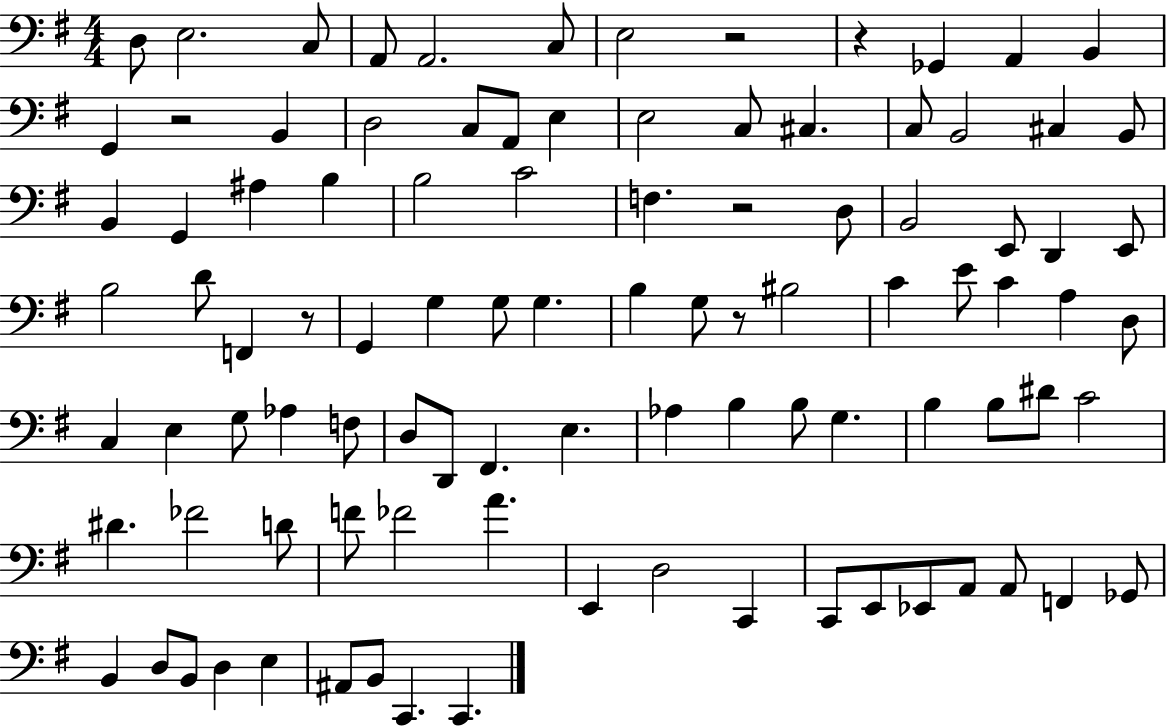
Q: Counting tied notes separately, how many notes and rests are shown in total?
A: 98